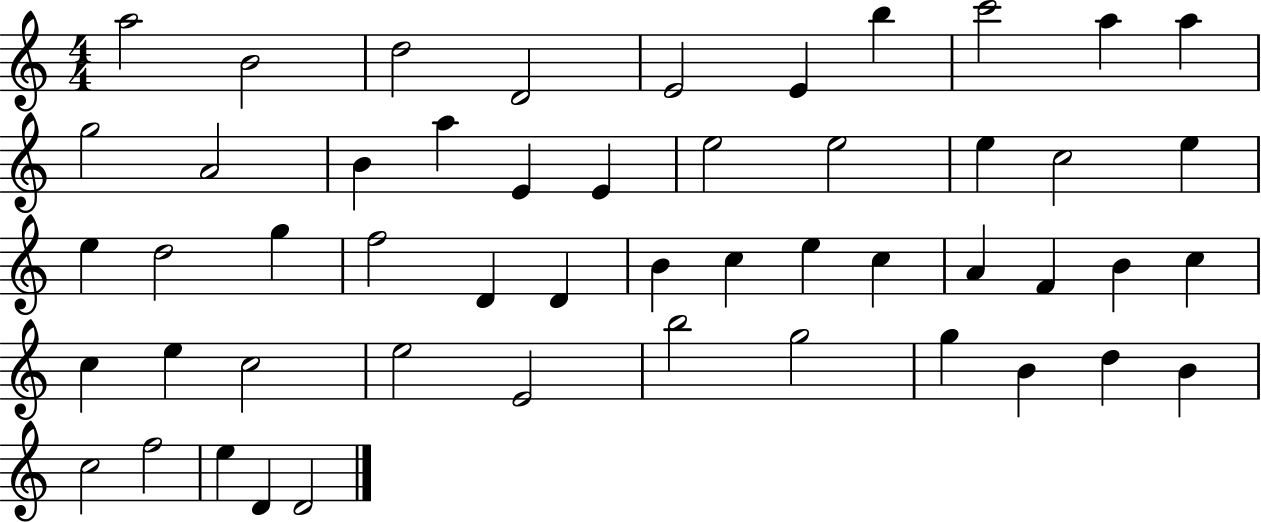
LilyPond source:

{
  \clef treble
  \numericTimeSignature
  \time 4/4
  \key c \major
  a''2 b'2 | d''2 d'2 | e'2 e'4 b''4 | c'''2 a''4 a''4 | \break g''2 a'2 | b'4 a''4 e'4 e'4 | e''2 e''2 | e''4 c''2 e''4 | \break e''4 d''2 g''4 | f''2 d'4 d'4 | b'4 c''4 e''4 c''4 | a'4 f'4 b'4 c''4 | \break c''4 e''4 c''2 | e''2 e'2 | b''2 g''2 | g''4 b'4 d''4 b'4 | \break c''2 f''2 | e''4 d'4 d'2 | \bar "|."
}